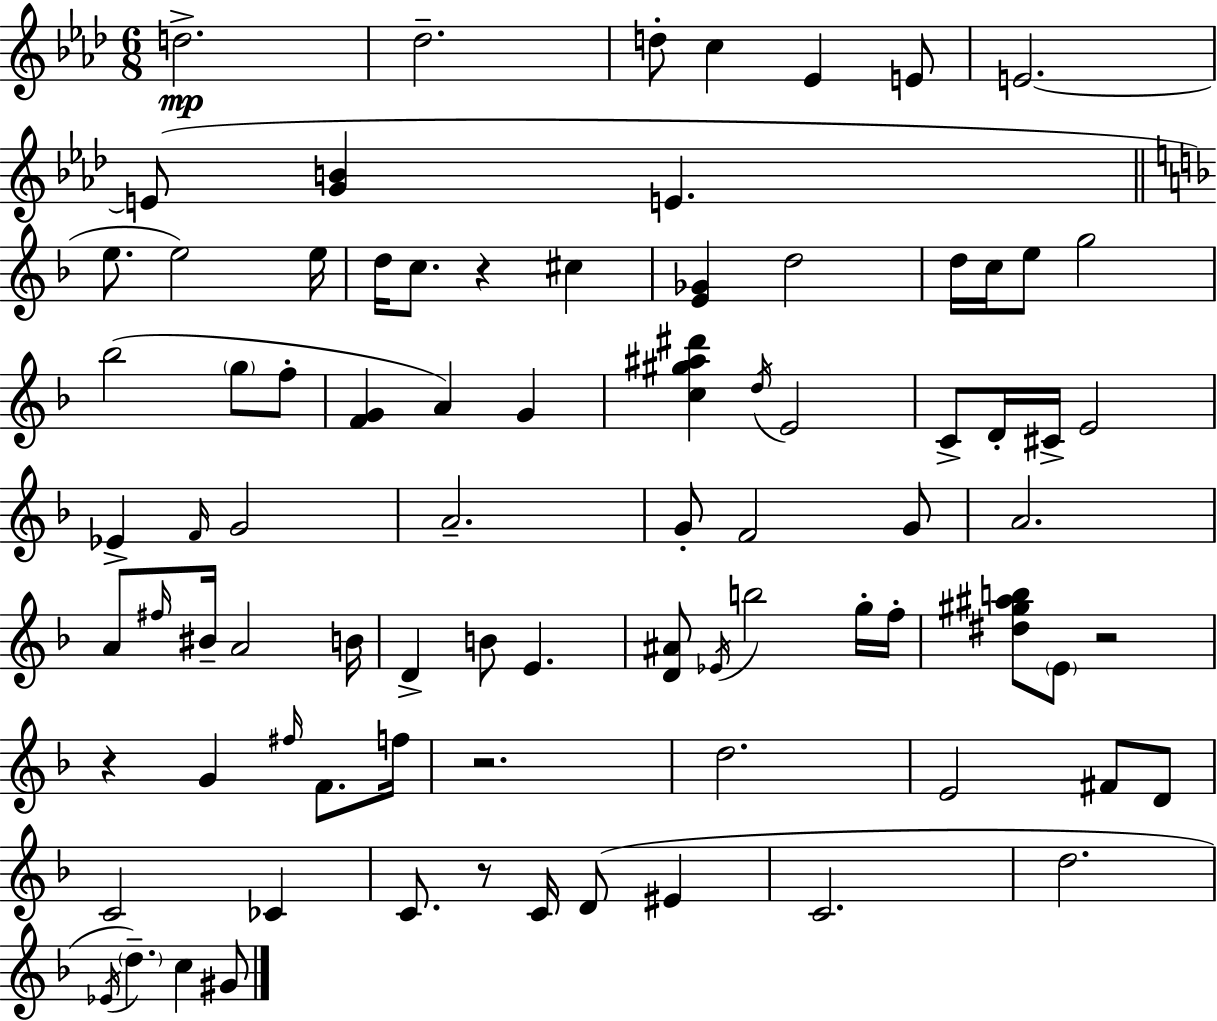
X:1
T:
M:6/8
L:1/8
K:Ab
!mp!!accent!=d6 | !tenuto!d6 | .=d c2 E2 =E | =E6- |
(=E [G=B]2 =E3 ||
K:Dm
e3/2 e4) e/2 | d/2 c3/2 z2 ^c2 | [E_G]2 d4 | d/2 c/2 e g4 |
(b4 g .f | [FG]2 A2) G2 | [c^g^a^d']2 {/=d/2} E4 | !accent!C .D/2 !accent!^C/2 E4 |
!accent!_E2 {F/2} G4 | !tenuto!A6 | .G F4 G | A6 |
A {^f/2} !tenuto!^B/2 A4 =B/2 | !accent!D2 =B E3 | [D^A] {/_E/2} =b4 .g/2 .f/2 | [^d^g^a=b] E z4 |
z2 G2 {^f/2} =F3/2 =f/2 | z6 | d6 | E4 ^F D |
C4 _C2 | C3/2 z C/2 (D ^E2 | C6 | d6 |
{/_E/2} !tenuto!d3) c2 ^G |]